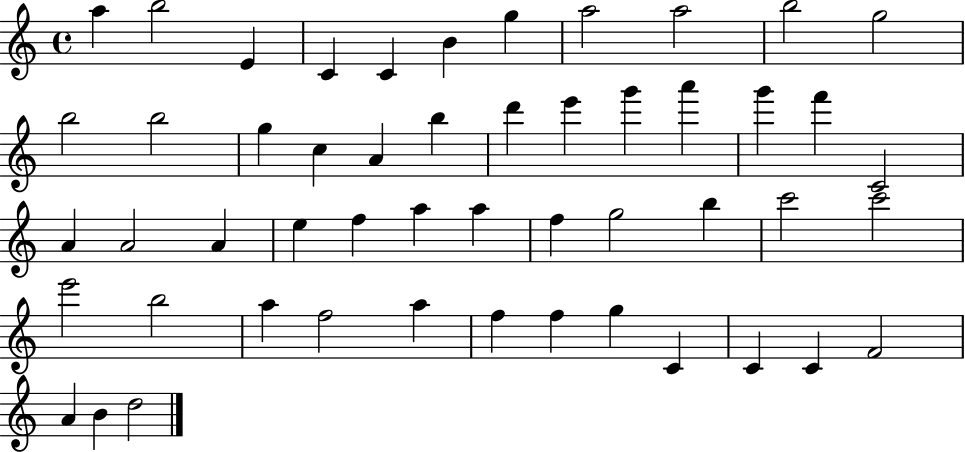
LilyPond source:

{
  \clef treble
  \time 4/4
  \defaultTimeSignature
  \key c \major
  a''4 b''2 e'4 | c'4 c'4 b'4 g''4 | a''2 a''2 | b''2 g''2 | \break b''2 b''2 | g''4 c''4 a'4 b''4 | d'''4 e'''4 g'''4 a'''4 | g'''4 f'''4 c'2 | \break a'4 a'2 a'4 | e''4 f''4 a''4 a''4 | f''4 g''2 b''4 | c'''2 c'''2 | \break e'''2 b''2 | a''4 f''2 a''4 | f''4 f''4 g''4 c'4 | c'4 c'4 f'2 | \break a'4 b'4 d''2 | \bar "|."
}